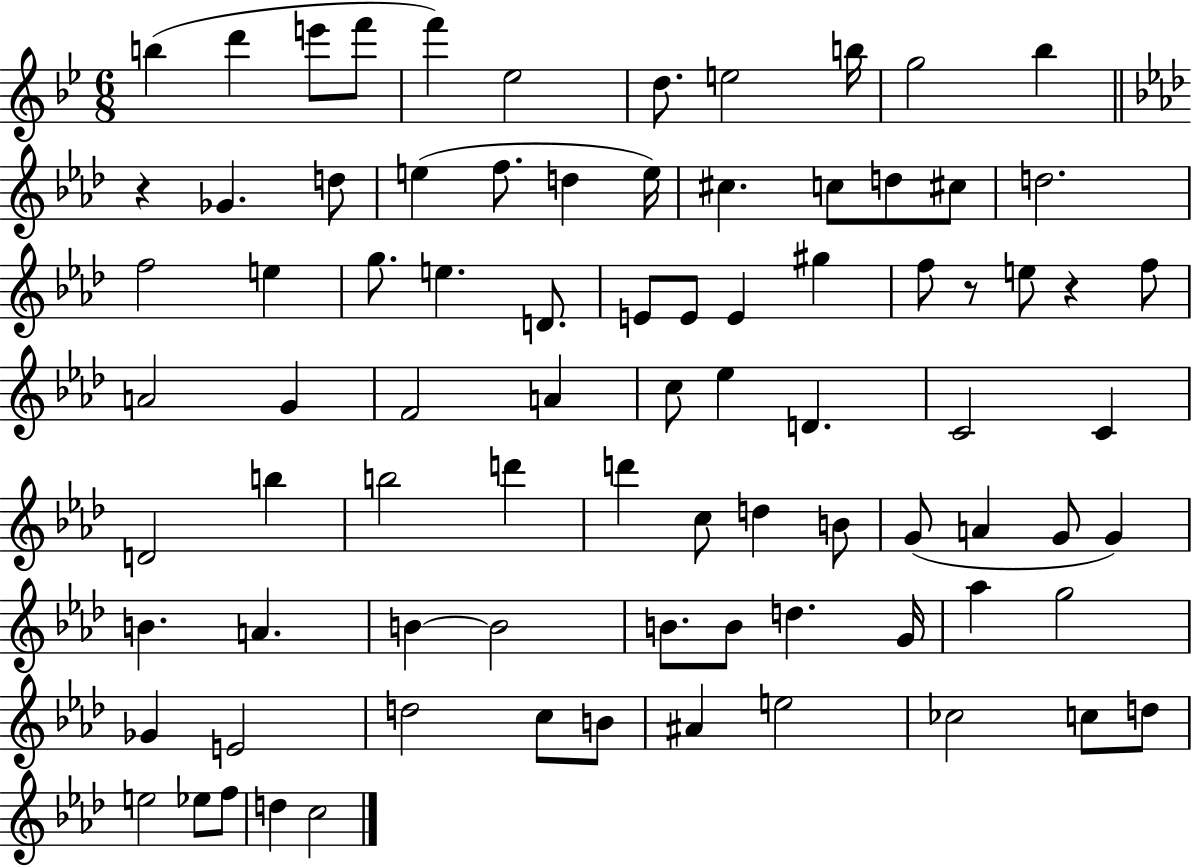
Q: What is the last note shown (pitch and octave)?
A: C5